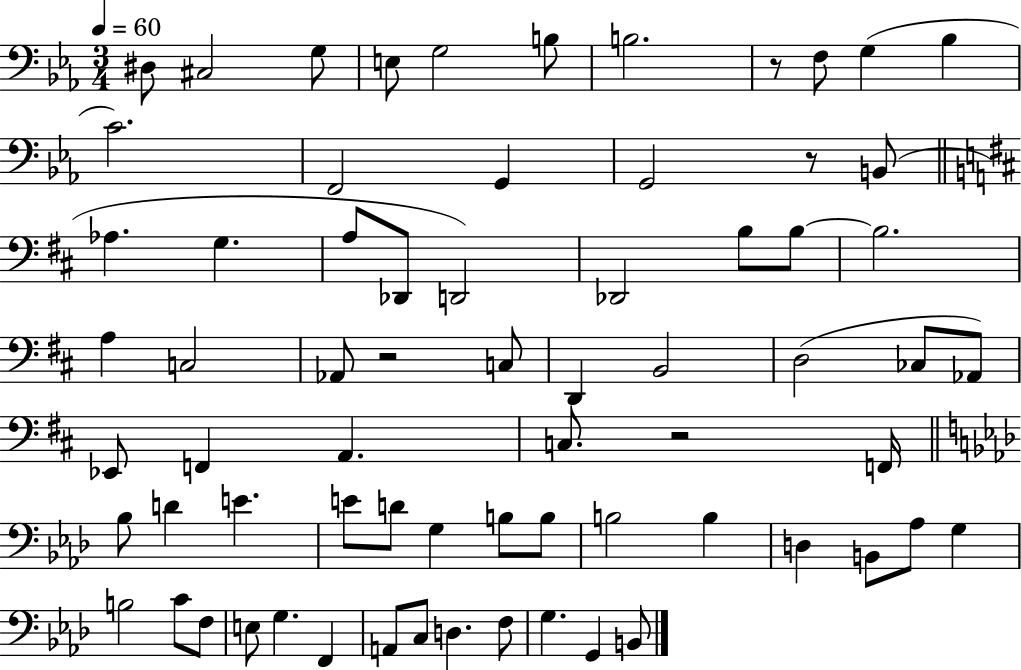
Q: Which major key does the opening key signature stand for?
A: Eb major